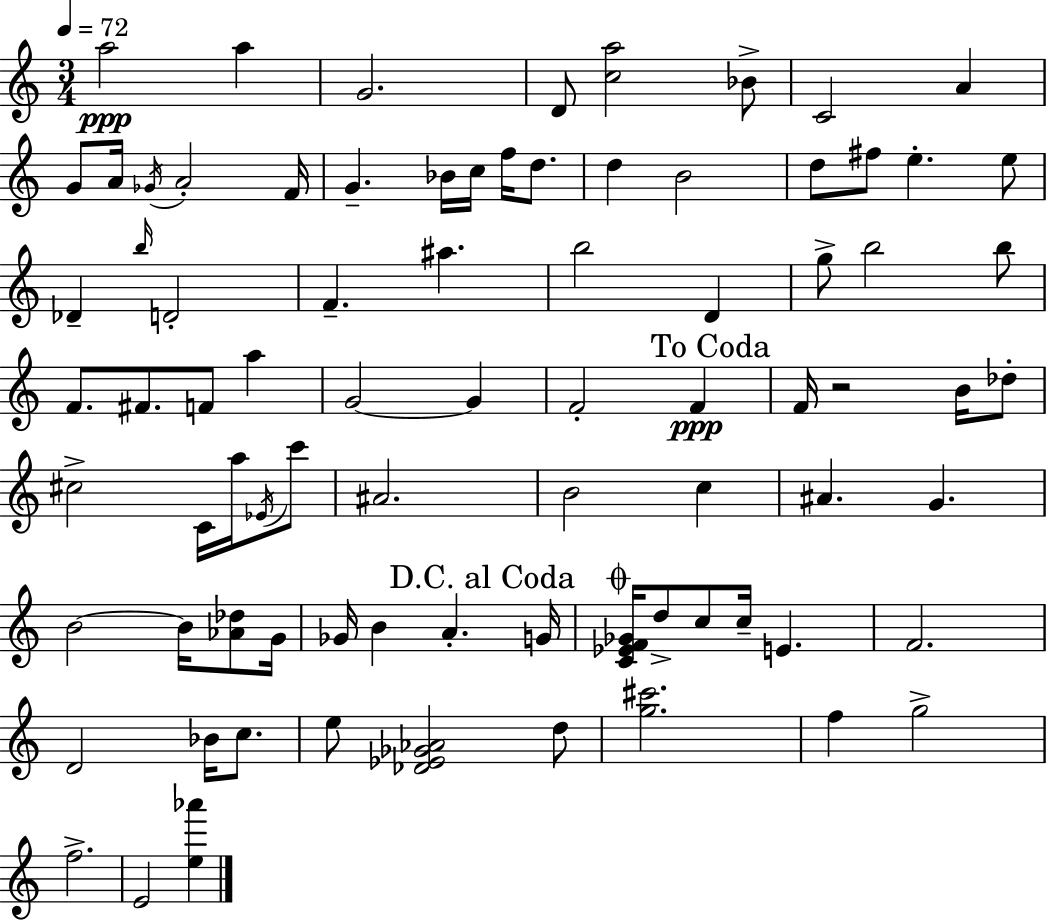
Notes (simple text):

A5/h A5/q G4/h. D4/e [C5,A5]/h Bb4/e C4/h A4/q G4/e A4/s {Gb4/s} A4/h F4/s G4/q. Bb4/s C5/s F5/s D5/e. D5/q B4/h D5/e F#5/e E5/q. E5/e Db4/q {B5/s} D4/h F4/q. A#5/q. B5/h D4/q G5/e B5/h B5/e F4/e. F#4/e. F4/e A5/q G4/h G4/q F4/h F4/q F4/s R/h B4/s Db5/e C#5/h C4/s A5/s {Eb4/s} C6/e A#4/h. B4/h C5/q A#4/q. G4/q. B4/h B4/s [Ab4,Db5]/e G4/s Gb4/s B4/q A4/q. G4/s [C4,Eb4,F4,Gb4]/s D5/e C5/e C5/s E4/q. F4/h. D4/h Bb4/s C5/e. E5/e [Db4,Eb4,Gb4,Ab4]/h D5/e [G5,C#6]/h. F5/q G5/h F5/h. E4/h [E5,Ab6]/q